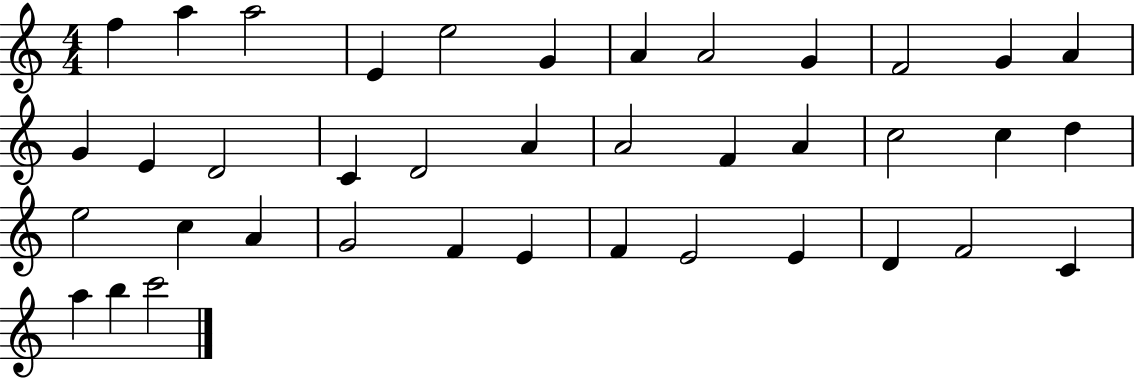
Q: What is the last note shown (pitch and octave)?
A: C6